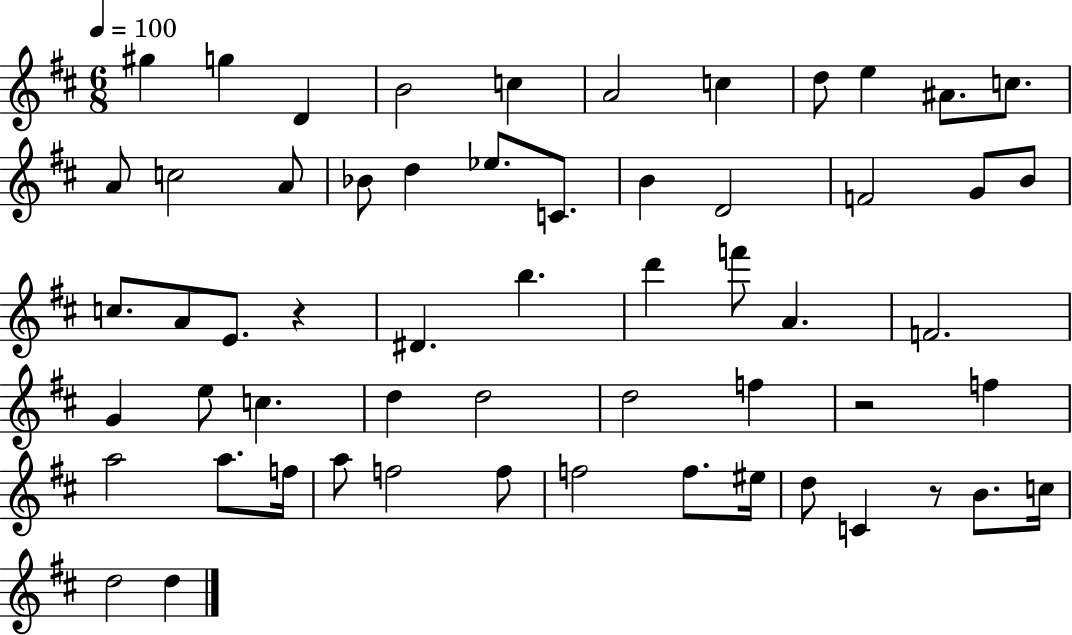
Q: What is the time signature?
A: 6/8